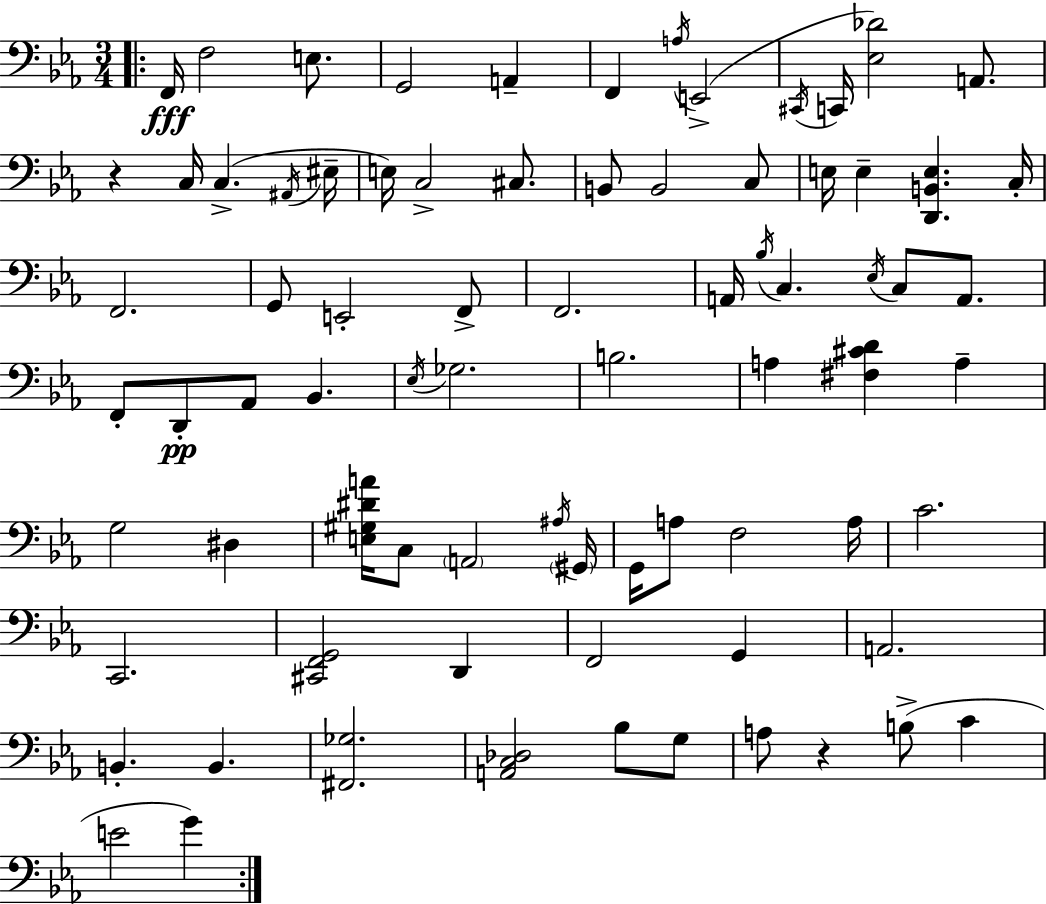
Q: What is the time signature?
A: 3/4